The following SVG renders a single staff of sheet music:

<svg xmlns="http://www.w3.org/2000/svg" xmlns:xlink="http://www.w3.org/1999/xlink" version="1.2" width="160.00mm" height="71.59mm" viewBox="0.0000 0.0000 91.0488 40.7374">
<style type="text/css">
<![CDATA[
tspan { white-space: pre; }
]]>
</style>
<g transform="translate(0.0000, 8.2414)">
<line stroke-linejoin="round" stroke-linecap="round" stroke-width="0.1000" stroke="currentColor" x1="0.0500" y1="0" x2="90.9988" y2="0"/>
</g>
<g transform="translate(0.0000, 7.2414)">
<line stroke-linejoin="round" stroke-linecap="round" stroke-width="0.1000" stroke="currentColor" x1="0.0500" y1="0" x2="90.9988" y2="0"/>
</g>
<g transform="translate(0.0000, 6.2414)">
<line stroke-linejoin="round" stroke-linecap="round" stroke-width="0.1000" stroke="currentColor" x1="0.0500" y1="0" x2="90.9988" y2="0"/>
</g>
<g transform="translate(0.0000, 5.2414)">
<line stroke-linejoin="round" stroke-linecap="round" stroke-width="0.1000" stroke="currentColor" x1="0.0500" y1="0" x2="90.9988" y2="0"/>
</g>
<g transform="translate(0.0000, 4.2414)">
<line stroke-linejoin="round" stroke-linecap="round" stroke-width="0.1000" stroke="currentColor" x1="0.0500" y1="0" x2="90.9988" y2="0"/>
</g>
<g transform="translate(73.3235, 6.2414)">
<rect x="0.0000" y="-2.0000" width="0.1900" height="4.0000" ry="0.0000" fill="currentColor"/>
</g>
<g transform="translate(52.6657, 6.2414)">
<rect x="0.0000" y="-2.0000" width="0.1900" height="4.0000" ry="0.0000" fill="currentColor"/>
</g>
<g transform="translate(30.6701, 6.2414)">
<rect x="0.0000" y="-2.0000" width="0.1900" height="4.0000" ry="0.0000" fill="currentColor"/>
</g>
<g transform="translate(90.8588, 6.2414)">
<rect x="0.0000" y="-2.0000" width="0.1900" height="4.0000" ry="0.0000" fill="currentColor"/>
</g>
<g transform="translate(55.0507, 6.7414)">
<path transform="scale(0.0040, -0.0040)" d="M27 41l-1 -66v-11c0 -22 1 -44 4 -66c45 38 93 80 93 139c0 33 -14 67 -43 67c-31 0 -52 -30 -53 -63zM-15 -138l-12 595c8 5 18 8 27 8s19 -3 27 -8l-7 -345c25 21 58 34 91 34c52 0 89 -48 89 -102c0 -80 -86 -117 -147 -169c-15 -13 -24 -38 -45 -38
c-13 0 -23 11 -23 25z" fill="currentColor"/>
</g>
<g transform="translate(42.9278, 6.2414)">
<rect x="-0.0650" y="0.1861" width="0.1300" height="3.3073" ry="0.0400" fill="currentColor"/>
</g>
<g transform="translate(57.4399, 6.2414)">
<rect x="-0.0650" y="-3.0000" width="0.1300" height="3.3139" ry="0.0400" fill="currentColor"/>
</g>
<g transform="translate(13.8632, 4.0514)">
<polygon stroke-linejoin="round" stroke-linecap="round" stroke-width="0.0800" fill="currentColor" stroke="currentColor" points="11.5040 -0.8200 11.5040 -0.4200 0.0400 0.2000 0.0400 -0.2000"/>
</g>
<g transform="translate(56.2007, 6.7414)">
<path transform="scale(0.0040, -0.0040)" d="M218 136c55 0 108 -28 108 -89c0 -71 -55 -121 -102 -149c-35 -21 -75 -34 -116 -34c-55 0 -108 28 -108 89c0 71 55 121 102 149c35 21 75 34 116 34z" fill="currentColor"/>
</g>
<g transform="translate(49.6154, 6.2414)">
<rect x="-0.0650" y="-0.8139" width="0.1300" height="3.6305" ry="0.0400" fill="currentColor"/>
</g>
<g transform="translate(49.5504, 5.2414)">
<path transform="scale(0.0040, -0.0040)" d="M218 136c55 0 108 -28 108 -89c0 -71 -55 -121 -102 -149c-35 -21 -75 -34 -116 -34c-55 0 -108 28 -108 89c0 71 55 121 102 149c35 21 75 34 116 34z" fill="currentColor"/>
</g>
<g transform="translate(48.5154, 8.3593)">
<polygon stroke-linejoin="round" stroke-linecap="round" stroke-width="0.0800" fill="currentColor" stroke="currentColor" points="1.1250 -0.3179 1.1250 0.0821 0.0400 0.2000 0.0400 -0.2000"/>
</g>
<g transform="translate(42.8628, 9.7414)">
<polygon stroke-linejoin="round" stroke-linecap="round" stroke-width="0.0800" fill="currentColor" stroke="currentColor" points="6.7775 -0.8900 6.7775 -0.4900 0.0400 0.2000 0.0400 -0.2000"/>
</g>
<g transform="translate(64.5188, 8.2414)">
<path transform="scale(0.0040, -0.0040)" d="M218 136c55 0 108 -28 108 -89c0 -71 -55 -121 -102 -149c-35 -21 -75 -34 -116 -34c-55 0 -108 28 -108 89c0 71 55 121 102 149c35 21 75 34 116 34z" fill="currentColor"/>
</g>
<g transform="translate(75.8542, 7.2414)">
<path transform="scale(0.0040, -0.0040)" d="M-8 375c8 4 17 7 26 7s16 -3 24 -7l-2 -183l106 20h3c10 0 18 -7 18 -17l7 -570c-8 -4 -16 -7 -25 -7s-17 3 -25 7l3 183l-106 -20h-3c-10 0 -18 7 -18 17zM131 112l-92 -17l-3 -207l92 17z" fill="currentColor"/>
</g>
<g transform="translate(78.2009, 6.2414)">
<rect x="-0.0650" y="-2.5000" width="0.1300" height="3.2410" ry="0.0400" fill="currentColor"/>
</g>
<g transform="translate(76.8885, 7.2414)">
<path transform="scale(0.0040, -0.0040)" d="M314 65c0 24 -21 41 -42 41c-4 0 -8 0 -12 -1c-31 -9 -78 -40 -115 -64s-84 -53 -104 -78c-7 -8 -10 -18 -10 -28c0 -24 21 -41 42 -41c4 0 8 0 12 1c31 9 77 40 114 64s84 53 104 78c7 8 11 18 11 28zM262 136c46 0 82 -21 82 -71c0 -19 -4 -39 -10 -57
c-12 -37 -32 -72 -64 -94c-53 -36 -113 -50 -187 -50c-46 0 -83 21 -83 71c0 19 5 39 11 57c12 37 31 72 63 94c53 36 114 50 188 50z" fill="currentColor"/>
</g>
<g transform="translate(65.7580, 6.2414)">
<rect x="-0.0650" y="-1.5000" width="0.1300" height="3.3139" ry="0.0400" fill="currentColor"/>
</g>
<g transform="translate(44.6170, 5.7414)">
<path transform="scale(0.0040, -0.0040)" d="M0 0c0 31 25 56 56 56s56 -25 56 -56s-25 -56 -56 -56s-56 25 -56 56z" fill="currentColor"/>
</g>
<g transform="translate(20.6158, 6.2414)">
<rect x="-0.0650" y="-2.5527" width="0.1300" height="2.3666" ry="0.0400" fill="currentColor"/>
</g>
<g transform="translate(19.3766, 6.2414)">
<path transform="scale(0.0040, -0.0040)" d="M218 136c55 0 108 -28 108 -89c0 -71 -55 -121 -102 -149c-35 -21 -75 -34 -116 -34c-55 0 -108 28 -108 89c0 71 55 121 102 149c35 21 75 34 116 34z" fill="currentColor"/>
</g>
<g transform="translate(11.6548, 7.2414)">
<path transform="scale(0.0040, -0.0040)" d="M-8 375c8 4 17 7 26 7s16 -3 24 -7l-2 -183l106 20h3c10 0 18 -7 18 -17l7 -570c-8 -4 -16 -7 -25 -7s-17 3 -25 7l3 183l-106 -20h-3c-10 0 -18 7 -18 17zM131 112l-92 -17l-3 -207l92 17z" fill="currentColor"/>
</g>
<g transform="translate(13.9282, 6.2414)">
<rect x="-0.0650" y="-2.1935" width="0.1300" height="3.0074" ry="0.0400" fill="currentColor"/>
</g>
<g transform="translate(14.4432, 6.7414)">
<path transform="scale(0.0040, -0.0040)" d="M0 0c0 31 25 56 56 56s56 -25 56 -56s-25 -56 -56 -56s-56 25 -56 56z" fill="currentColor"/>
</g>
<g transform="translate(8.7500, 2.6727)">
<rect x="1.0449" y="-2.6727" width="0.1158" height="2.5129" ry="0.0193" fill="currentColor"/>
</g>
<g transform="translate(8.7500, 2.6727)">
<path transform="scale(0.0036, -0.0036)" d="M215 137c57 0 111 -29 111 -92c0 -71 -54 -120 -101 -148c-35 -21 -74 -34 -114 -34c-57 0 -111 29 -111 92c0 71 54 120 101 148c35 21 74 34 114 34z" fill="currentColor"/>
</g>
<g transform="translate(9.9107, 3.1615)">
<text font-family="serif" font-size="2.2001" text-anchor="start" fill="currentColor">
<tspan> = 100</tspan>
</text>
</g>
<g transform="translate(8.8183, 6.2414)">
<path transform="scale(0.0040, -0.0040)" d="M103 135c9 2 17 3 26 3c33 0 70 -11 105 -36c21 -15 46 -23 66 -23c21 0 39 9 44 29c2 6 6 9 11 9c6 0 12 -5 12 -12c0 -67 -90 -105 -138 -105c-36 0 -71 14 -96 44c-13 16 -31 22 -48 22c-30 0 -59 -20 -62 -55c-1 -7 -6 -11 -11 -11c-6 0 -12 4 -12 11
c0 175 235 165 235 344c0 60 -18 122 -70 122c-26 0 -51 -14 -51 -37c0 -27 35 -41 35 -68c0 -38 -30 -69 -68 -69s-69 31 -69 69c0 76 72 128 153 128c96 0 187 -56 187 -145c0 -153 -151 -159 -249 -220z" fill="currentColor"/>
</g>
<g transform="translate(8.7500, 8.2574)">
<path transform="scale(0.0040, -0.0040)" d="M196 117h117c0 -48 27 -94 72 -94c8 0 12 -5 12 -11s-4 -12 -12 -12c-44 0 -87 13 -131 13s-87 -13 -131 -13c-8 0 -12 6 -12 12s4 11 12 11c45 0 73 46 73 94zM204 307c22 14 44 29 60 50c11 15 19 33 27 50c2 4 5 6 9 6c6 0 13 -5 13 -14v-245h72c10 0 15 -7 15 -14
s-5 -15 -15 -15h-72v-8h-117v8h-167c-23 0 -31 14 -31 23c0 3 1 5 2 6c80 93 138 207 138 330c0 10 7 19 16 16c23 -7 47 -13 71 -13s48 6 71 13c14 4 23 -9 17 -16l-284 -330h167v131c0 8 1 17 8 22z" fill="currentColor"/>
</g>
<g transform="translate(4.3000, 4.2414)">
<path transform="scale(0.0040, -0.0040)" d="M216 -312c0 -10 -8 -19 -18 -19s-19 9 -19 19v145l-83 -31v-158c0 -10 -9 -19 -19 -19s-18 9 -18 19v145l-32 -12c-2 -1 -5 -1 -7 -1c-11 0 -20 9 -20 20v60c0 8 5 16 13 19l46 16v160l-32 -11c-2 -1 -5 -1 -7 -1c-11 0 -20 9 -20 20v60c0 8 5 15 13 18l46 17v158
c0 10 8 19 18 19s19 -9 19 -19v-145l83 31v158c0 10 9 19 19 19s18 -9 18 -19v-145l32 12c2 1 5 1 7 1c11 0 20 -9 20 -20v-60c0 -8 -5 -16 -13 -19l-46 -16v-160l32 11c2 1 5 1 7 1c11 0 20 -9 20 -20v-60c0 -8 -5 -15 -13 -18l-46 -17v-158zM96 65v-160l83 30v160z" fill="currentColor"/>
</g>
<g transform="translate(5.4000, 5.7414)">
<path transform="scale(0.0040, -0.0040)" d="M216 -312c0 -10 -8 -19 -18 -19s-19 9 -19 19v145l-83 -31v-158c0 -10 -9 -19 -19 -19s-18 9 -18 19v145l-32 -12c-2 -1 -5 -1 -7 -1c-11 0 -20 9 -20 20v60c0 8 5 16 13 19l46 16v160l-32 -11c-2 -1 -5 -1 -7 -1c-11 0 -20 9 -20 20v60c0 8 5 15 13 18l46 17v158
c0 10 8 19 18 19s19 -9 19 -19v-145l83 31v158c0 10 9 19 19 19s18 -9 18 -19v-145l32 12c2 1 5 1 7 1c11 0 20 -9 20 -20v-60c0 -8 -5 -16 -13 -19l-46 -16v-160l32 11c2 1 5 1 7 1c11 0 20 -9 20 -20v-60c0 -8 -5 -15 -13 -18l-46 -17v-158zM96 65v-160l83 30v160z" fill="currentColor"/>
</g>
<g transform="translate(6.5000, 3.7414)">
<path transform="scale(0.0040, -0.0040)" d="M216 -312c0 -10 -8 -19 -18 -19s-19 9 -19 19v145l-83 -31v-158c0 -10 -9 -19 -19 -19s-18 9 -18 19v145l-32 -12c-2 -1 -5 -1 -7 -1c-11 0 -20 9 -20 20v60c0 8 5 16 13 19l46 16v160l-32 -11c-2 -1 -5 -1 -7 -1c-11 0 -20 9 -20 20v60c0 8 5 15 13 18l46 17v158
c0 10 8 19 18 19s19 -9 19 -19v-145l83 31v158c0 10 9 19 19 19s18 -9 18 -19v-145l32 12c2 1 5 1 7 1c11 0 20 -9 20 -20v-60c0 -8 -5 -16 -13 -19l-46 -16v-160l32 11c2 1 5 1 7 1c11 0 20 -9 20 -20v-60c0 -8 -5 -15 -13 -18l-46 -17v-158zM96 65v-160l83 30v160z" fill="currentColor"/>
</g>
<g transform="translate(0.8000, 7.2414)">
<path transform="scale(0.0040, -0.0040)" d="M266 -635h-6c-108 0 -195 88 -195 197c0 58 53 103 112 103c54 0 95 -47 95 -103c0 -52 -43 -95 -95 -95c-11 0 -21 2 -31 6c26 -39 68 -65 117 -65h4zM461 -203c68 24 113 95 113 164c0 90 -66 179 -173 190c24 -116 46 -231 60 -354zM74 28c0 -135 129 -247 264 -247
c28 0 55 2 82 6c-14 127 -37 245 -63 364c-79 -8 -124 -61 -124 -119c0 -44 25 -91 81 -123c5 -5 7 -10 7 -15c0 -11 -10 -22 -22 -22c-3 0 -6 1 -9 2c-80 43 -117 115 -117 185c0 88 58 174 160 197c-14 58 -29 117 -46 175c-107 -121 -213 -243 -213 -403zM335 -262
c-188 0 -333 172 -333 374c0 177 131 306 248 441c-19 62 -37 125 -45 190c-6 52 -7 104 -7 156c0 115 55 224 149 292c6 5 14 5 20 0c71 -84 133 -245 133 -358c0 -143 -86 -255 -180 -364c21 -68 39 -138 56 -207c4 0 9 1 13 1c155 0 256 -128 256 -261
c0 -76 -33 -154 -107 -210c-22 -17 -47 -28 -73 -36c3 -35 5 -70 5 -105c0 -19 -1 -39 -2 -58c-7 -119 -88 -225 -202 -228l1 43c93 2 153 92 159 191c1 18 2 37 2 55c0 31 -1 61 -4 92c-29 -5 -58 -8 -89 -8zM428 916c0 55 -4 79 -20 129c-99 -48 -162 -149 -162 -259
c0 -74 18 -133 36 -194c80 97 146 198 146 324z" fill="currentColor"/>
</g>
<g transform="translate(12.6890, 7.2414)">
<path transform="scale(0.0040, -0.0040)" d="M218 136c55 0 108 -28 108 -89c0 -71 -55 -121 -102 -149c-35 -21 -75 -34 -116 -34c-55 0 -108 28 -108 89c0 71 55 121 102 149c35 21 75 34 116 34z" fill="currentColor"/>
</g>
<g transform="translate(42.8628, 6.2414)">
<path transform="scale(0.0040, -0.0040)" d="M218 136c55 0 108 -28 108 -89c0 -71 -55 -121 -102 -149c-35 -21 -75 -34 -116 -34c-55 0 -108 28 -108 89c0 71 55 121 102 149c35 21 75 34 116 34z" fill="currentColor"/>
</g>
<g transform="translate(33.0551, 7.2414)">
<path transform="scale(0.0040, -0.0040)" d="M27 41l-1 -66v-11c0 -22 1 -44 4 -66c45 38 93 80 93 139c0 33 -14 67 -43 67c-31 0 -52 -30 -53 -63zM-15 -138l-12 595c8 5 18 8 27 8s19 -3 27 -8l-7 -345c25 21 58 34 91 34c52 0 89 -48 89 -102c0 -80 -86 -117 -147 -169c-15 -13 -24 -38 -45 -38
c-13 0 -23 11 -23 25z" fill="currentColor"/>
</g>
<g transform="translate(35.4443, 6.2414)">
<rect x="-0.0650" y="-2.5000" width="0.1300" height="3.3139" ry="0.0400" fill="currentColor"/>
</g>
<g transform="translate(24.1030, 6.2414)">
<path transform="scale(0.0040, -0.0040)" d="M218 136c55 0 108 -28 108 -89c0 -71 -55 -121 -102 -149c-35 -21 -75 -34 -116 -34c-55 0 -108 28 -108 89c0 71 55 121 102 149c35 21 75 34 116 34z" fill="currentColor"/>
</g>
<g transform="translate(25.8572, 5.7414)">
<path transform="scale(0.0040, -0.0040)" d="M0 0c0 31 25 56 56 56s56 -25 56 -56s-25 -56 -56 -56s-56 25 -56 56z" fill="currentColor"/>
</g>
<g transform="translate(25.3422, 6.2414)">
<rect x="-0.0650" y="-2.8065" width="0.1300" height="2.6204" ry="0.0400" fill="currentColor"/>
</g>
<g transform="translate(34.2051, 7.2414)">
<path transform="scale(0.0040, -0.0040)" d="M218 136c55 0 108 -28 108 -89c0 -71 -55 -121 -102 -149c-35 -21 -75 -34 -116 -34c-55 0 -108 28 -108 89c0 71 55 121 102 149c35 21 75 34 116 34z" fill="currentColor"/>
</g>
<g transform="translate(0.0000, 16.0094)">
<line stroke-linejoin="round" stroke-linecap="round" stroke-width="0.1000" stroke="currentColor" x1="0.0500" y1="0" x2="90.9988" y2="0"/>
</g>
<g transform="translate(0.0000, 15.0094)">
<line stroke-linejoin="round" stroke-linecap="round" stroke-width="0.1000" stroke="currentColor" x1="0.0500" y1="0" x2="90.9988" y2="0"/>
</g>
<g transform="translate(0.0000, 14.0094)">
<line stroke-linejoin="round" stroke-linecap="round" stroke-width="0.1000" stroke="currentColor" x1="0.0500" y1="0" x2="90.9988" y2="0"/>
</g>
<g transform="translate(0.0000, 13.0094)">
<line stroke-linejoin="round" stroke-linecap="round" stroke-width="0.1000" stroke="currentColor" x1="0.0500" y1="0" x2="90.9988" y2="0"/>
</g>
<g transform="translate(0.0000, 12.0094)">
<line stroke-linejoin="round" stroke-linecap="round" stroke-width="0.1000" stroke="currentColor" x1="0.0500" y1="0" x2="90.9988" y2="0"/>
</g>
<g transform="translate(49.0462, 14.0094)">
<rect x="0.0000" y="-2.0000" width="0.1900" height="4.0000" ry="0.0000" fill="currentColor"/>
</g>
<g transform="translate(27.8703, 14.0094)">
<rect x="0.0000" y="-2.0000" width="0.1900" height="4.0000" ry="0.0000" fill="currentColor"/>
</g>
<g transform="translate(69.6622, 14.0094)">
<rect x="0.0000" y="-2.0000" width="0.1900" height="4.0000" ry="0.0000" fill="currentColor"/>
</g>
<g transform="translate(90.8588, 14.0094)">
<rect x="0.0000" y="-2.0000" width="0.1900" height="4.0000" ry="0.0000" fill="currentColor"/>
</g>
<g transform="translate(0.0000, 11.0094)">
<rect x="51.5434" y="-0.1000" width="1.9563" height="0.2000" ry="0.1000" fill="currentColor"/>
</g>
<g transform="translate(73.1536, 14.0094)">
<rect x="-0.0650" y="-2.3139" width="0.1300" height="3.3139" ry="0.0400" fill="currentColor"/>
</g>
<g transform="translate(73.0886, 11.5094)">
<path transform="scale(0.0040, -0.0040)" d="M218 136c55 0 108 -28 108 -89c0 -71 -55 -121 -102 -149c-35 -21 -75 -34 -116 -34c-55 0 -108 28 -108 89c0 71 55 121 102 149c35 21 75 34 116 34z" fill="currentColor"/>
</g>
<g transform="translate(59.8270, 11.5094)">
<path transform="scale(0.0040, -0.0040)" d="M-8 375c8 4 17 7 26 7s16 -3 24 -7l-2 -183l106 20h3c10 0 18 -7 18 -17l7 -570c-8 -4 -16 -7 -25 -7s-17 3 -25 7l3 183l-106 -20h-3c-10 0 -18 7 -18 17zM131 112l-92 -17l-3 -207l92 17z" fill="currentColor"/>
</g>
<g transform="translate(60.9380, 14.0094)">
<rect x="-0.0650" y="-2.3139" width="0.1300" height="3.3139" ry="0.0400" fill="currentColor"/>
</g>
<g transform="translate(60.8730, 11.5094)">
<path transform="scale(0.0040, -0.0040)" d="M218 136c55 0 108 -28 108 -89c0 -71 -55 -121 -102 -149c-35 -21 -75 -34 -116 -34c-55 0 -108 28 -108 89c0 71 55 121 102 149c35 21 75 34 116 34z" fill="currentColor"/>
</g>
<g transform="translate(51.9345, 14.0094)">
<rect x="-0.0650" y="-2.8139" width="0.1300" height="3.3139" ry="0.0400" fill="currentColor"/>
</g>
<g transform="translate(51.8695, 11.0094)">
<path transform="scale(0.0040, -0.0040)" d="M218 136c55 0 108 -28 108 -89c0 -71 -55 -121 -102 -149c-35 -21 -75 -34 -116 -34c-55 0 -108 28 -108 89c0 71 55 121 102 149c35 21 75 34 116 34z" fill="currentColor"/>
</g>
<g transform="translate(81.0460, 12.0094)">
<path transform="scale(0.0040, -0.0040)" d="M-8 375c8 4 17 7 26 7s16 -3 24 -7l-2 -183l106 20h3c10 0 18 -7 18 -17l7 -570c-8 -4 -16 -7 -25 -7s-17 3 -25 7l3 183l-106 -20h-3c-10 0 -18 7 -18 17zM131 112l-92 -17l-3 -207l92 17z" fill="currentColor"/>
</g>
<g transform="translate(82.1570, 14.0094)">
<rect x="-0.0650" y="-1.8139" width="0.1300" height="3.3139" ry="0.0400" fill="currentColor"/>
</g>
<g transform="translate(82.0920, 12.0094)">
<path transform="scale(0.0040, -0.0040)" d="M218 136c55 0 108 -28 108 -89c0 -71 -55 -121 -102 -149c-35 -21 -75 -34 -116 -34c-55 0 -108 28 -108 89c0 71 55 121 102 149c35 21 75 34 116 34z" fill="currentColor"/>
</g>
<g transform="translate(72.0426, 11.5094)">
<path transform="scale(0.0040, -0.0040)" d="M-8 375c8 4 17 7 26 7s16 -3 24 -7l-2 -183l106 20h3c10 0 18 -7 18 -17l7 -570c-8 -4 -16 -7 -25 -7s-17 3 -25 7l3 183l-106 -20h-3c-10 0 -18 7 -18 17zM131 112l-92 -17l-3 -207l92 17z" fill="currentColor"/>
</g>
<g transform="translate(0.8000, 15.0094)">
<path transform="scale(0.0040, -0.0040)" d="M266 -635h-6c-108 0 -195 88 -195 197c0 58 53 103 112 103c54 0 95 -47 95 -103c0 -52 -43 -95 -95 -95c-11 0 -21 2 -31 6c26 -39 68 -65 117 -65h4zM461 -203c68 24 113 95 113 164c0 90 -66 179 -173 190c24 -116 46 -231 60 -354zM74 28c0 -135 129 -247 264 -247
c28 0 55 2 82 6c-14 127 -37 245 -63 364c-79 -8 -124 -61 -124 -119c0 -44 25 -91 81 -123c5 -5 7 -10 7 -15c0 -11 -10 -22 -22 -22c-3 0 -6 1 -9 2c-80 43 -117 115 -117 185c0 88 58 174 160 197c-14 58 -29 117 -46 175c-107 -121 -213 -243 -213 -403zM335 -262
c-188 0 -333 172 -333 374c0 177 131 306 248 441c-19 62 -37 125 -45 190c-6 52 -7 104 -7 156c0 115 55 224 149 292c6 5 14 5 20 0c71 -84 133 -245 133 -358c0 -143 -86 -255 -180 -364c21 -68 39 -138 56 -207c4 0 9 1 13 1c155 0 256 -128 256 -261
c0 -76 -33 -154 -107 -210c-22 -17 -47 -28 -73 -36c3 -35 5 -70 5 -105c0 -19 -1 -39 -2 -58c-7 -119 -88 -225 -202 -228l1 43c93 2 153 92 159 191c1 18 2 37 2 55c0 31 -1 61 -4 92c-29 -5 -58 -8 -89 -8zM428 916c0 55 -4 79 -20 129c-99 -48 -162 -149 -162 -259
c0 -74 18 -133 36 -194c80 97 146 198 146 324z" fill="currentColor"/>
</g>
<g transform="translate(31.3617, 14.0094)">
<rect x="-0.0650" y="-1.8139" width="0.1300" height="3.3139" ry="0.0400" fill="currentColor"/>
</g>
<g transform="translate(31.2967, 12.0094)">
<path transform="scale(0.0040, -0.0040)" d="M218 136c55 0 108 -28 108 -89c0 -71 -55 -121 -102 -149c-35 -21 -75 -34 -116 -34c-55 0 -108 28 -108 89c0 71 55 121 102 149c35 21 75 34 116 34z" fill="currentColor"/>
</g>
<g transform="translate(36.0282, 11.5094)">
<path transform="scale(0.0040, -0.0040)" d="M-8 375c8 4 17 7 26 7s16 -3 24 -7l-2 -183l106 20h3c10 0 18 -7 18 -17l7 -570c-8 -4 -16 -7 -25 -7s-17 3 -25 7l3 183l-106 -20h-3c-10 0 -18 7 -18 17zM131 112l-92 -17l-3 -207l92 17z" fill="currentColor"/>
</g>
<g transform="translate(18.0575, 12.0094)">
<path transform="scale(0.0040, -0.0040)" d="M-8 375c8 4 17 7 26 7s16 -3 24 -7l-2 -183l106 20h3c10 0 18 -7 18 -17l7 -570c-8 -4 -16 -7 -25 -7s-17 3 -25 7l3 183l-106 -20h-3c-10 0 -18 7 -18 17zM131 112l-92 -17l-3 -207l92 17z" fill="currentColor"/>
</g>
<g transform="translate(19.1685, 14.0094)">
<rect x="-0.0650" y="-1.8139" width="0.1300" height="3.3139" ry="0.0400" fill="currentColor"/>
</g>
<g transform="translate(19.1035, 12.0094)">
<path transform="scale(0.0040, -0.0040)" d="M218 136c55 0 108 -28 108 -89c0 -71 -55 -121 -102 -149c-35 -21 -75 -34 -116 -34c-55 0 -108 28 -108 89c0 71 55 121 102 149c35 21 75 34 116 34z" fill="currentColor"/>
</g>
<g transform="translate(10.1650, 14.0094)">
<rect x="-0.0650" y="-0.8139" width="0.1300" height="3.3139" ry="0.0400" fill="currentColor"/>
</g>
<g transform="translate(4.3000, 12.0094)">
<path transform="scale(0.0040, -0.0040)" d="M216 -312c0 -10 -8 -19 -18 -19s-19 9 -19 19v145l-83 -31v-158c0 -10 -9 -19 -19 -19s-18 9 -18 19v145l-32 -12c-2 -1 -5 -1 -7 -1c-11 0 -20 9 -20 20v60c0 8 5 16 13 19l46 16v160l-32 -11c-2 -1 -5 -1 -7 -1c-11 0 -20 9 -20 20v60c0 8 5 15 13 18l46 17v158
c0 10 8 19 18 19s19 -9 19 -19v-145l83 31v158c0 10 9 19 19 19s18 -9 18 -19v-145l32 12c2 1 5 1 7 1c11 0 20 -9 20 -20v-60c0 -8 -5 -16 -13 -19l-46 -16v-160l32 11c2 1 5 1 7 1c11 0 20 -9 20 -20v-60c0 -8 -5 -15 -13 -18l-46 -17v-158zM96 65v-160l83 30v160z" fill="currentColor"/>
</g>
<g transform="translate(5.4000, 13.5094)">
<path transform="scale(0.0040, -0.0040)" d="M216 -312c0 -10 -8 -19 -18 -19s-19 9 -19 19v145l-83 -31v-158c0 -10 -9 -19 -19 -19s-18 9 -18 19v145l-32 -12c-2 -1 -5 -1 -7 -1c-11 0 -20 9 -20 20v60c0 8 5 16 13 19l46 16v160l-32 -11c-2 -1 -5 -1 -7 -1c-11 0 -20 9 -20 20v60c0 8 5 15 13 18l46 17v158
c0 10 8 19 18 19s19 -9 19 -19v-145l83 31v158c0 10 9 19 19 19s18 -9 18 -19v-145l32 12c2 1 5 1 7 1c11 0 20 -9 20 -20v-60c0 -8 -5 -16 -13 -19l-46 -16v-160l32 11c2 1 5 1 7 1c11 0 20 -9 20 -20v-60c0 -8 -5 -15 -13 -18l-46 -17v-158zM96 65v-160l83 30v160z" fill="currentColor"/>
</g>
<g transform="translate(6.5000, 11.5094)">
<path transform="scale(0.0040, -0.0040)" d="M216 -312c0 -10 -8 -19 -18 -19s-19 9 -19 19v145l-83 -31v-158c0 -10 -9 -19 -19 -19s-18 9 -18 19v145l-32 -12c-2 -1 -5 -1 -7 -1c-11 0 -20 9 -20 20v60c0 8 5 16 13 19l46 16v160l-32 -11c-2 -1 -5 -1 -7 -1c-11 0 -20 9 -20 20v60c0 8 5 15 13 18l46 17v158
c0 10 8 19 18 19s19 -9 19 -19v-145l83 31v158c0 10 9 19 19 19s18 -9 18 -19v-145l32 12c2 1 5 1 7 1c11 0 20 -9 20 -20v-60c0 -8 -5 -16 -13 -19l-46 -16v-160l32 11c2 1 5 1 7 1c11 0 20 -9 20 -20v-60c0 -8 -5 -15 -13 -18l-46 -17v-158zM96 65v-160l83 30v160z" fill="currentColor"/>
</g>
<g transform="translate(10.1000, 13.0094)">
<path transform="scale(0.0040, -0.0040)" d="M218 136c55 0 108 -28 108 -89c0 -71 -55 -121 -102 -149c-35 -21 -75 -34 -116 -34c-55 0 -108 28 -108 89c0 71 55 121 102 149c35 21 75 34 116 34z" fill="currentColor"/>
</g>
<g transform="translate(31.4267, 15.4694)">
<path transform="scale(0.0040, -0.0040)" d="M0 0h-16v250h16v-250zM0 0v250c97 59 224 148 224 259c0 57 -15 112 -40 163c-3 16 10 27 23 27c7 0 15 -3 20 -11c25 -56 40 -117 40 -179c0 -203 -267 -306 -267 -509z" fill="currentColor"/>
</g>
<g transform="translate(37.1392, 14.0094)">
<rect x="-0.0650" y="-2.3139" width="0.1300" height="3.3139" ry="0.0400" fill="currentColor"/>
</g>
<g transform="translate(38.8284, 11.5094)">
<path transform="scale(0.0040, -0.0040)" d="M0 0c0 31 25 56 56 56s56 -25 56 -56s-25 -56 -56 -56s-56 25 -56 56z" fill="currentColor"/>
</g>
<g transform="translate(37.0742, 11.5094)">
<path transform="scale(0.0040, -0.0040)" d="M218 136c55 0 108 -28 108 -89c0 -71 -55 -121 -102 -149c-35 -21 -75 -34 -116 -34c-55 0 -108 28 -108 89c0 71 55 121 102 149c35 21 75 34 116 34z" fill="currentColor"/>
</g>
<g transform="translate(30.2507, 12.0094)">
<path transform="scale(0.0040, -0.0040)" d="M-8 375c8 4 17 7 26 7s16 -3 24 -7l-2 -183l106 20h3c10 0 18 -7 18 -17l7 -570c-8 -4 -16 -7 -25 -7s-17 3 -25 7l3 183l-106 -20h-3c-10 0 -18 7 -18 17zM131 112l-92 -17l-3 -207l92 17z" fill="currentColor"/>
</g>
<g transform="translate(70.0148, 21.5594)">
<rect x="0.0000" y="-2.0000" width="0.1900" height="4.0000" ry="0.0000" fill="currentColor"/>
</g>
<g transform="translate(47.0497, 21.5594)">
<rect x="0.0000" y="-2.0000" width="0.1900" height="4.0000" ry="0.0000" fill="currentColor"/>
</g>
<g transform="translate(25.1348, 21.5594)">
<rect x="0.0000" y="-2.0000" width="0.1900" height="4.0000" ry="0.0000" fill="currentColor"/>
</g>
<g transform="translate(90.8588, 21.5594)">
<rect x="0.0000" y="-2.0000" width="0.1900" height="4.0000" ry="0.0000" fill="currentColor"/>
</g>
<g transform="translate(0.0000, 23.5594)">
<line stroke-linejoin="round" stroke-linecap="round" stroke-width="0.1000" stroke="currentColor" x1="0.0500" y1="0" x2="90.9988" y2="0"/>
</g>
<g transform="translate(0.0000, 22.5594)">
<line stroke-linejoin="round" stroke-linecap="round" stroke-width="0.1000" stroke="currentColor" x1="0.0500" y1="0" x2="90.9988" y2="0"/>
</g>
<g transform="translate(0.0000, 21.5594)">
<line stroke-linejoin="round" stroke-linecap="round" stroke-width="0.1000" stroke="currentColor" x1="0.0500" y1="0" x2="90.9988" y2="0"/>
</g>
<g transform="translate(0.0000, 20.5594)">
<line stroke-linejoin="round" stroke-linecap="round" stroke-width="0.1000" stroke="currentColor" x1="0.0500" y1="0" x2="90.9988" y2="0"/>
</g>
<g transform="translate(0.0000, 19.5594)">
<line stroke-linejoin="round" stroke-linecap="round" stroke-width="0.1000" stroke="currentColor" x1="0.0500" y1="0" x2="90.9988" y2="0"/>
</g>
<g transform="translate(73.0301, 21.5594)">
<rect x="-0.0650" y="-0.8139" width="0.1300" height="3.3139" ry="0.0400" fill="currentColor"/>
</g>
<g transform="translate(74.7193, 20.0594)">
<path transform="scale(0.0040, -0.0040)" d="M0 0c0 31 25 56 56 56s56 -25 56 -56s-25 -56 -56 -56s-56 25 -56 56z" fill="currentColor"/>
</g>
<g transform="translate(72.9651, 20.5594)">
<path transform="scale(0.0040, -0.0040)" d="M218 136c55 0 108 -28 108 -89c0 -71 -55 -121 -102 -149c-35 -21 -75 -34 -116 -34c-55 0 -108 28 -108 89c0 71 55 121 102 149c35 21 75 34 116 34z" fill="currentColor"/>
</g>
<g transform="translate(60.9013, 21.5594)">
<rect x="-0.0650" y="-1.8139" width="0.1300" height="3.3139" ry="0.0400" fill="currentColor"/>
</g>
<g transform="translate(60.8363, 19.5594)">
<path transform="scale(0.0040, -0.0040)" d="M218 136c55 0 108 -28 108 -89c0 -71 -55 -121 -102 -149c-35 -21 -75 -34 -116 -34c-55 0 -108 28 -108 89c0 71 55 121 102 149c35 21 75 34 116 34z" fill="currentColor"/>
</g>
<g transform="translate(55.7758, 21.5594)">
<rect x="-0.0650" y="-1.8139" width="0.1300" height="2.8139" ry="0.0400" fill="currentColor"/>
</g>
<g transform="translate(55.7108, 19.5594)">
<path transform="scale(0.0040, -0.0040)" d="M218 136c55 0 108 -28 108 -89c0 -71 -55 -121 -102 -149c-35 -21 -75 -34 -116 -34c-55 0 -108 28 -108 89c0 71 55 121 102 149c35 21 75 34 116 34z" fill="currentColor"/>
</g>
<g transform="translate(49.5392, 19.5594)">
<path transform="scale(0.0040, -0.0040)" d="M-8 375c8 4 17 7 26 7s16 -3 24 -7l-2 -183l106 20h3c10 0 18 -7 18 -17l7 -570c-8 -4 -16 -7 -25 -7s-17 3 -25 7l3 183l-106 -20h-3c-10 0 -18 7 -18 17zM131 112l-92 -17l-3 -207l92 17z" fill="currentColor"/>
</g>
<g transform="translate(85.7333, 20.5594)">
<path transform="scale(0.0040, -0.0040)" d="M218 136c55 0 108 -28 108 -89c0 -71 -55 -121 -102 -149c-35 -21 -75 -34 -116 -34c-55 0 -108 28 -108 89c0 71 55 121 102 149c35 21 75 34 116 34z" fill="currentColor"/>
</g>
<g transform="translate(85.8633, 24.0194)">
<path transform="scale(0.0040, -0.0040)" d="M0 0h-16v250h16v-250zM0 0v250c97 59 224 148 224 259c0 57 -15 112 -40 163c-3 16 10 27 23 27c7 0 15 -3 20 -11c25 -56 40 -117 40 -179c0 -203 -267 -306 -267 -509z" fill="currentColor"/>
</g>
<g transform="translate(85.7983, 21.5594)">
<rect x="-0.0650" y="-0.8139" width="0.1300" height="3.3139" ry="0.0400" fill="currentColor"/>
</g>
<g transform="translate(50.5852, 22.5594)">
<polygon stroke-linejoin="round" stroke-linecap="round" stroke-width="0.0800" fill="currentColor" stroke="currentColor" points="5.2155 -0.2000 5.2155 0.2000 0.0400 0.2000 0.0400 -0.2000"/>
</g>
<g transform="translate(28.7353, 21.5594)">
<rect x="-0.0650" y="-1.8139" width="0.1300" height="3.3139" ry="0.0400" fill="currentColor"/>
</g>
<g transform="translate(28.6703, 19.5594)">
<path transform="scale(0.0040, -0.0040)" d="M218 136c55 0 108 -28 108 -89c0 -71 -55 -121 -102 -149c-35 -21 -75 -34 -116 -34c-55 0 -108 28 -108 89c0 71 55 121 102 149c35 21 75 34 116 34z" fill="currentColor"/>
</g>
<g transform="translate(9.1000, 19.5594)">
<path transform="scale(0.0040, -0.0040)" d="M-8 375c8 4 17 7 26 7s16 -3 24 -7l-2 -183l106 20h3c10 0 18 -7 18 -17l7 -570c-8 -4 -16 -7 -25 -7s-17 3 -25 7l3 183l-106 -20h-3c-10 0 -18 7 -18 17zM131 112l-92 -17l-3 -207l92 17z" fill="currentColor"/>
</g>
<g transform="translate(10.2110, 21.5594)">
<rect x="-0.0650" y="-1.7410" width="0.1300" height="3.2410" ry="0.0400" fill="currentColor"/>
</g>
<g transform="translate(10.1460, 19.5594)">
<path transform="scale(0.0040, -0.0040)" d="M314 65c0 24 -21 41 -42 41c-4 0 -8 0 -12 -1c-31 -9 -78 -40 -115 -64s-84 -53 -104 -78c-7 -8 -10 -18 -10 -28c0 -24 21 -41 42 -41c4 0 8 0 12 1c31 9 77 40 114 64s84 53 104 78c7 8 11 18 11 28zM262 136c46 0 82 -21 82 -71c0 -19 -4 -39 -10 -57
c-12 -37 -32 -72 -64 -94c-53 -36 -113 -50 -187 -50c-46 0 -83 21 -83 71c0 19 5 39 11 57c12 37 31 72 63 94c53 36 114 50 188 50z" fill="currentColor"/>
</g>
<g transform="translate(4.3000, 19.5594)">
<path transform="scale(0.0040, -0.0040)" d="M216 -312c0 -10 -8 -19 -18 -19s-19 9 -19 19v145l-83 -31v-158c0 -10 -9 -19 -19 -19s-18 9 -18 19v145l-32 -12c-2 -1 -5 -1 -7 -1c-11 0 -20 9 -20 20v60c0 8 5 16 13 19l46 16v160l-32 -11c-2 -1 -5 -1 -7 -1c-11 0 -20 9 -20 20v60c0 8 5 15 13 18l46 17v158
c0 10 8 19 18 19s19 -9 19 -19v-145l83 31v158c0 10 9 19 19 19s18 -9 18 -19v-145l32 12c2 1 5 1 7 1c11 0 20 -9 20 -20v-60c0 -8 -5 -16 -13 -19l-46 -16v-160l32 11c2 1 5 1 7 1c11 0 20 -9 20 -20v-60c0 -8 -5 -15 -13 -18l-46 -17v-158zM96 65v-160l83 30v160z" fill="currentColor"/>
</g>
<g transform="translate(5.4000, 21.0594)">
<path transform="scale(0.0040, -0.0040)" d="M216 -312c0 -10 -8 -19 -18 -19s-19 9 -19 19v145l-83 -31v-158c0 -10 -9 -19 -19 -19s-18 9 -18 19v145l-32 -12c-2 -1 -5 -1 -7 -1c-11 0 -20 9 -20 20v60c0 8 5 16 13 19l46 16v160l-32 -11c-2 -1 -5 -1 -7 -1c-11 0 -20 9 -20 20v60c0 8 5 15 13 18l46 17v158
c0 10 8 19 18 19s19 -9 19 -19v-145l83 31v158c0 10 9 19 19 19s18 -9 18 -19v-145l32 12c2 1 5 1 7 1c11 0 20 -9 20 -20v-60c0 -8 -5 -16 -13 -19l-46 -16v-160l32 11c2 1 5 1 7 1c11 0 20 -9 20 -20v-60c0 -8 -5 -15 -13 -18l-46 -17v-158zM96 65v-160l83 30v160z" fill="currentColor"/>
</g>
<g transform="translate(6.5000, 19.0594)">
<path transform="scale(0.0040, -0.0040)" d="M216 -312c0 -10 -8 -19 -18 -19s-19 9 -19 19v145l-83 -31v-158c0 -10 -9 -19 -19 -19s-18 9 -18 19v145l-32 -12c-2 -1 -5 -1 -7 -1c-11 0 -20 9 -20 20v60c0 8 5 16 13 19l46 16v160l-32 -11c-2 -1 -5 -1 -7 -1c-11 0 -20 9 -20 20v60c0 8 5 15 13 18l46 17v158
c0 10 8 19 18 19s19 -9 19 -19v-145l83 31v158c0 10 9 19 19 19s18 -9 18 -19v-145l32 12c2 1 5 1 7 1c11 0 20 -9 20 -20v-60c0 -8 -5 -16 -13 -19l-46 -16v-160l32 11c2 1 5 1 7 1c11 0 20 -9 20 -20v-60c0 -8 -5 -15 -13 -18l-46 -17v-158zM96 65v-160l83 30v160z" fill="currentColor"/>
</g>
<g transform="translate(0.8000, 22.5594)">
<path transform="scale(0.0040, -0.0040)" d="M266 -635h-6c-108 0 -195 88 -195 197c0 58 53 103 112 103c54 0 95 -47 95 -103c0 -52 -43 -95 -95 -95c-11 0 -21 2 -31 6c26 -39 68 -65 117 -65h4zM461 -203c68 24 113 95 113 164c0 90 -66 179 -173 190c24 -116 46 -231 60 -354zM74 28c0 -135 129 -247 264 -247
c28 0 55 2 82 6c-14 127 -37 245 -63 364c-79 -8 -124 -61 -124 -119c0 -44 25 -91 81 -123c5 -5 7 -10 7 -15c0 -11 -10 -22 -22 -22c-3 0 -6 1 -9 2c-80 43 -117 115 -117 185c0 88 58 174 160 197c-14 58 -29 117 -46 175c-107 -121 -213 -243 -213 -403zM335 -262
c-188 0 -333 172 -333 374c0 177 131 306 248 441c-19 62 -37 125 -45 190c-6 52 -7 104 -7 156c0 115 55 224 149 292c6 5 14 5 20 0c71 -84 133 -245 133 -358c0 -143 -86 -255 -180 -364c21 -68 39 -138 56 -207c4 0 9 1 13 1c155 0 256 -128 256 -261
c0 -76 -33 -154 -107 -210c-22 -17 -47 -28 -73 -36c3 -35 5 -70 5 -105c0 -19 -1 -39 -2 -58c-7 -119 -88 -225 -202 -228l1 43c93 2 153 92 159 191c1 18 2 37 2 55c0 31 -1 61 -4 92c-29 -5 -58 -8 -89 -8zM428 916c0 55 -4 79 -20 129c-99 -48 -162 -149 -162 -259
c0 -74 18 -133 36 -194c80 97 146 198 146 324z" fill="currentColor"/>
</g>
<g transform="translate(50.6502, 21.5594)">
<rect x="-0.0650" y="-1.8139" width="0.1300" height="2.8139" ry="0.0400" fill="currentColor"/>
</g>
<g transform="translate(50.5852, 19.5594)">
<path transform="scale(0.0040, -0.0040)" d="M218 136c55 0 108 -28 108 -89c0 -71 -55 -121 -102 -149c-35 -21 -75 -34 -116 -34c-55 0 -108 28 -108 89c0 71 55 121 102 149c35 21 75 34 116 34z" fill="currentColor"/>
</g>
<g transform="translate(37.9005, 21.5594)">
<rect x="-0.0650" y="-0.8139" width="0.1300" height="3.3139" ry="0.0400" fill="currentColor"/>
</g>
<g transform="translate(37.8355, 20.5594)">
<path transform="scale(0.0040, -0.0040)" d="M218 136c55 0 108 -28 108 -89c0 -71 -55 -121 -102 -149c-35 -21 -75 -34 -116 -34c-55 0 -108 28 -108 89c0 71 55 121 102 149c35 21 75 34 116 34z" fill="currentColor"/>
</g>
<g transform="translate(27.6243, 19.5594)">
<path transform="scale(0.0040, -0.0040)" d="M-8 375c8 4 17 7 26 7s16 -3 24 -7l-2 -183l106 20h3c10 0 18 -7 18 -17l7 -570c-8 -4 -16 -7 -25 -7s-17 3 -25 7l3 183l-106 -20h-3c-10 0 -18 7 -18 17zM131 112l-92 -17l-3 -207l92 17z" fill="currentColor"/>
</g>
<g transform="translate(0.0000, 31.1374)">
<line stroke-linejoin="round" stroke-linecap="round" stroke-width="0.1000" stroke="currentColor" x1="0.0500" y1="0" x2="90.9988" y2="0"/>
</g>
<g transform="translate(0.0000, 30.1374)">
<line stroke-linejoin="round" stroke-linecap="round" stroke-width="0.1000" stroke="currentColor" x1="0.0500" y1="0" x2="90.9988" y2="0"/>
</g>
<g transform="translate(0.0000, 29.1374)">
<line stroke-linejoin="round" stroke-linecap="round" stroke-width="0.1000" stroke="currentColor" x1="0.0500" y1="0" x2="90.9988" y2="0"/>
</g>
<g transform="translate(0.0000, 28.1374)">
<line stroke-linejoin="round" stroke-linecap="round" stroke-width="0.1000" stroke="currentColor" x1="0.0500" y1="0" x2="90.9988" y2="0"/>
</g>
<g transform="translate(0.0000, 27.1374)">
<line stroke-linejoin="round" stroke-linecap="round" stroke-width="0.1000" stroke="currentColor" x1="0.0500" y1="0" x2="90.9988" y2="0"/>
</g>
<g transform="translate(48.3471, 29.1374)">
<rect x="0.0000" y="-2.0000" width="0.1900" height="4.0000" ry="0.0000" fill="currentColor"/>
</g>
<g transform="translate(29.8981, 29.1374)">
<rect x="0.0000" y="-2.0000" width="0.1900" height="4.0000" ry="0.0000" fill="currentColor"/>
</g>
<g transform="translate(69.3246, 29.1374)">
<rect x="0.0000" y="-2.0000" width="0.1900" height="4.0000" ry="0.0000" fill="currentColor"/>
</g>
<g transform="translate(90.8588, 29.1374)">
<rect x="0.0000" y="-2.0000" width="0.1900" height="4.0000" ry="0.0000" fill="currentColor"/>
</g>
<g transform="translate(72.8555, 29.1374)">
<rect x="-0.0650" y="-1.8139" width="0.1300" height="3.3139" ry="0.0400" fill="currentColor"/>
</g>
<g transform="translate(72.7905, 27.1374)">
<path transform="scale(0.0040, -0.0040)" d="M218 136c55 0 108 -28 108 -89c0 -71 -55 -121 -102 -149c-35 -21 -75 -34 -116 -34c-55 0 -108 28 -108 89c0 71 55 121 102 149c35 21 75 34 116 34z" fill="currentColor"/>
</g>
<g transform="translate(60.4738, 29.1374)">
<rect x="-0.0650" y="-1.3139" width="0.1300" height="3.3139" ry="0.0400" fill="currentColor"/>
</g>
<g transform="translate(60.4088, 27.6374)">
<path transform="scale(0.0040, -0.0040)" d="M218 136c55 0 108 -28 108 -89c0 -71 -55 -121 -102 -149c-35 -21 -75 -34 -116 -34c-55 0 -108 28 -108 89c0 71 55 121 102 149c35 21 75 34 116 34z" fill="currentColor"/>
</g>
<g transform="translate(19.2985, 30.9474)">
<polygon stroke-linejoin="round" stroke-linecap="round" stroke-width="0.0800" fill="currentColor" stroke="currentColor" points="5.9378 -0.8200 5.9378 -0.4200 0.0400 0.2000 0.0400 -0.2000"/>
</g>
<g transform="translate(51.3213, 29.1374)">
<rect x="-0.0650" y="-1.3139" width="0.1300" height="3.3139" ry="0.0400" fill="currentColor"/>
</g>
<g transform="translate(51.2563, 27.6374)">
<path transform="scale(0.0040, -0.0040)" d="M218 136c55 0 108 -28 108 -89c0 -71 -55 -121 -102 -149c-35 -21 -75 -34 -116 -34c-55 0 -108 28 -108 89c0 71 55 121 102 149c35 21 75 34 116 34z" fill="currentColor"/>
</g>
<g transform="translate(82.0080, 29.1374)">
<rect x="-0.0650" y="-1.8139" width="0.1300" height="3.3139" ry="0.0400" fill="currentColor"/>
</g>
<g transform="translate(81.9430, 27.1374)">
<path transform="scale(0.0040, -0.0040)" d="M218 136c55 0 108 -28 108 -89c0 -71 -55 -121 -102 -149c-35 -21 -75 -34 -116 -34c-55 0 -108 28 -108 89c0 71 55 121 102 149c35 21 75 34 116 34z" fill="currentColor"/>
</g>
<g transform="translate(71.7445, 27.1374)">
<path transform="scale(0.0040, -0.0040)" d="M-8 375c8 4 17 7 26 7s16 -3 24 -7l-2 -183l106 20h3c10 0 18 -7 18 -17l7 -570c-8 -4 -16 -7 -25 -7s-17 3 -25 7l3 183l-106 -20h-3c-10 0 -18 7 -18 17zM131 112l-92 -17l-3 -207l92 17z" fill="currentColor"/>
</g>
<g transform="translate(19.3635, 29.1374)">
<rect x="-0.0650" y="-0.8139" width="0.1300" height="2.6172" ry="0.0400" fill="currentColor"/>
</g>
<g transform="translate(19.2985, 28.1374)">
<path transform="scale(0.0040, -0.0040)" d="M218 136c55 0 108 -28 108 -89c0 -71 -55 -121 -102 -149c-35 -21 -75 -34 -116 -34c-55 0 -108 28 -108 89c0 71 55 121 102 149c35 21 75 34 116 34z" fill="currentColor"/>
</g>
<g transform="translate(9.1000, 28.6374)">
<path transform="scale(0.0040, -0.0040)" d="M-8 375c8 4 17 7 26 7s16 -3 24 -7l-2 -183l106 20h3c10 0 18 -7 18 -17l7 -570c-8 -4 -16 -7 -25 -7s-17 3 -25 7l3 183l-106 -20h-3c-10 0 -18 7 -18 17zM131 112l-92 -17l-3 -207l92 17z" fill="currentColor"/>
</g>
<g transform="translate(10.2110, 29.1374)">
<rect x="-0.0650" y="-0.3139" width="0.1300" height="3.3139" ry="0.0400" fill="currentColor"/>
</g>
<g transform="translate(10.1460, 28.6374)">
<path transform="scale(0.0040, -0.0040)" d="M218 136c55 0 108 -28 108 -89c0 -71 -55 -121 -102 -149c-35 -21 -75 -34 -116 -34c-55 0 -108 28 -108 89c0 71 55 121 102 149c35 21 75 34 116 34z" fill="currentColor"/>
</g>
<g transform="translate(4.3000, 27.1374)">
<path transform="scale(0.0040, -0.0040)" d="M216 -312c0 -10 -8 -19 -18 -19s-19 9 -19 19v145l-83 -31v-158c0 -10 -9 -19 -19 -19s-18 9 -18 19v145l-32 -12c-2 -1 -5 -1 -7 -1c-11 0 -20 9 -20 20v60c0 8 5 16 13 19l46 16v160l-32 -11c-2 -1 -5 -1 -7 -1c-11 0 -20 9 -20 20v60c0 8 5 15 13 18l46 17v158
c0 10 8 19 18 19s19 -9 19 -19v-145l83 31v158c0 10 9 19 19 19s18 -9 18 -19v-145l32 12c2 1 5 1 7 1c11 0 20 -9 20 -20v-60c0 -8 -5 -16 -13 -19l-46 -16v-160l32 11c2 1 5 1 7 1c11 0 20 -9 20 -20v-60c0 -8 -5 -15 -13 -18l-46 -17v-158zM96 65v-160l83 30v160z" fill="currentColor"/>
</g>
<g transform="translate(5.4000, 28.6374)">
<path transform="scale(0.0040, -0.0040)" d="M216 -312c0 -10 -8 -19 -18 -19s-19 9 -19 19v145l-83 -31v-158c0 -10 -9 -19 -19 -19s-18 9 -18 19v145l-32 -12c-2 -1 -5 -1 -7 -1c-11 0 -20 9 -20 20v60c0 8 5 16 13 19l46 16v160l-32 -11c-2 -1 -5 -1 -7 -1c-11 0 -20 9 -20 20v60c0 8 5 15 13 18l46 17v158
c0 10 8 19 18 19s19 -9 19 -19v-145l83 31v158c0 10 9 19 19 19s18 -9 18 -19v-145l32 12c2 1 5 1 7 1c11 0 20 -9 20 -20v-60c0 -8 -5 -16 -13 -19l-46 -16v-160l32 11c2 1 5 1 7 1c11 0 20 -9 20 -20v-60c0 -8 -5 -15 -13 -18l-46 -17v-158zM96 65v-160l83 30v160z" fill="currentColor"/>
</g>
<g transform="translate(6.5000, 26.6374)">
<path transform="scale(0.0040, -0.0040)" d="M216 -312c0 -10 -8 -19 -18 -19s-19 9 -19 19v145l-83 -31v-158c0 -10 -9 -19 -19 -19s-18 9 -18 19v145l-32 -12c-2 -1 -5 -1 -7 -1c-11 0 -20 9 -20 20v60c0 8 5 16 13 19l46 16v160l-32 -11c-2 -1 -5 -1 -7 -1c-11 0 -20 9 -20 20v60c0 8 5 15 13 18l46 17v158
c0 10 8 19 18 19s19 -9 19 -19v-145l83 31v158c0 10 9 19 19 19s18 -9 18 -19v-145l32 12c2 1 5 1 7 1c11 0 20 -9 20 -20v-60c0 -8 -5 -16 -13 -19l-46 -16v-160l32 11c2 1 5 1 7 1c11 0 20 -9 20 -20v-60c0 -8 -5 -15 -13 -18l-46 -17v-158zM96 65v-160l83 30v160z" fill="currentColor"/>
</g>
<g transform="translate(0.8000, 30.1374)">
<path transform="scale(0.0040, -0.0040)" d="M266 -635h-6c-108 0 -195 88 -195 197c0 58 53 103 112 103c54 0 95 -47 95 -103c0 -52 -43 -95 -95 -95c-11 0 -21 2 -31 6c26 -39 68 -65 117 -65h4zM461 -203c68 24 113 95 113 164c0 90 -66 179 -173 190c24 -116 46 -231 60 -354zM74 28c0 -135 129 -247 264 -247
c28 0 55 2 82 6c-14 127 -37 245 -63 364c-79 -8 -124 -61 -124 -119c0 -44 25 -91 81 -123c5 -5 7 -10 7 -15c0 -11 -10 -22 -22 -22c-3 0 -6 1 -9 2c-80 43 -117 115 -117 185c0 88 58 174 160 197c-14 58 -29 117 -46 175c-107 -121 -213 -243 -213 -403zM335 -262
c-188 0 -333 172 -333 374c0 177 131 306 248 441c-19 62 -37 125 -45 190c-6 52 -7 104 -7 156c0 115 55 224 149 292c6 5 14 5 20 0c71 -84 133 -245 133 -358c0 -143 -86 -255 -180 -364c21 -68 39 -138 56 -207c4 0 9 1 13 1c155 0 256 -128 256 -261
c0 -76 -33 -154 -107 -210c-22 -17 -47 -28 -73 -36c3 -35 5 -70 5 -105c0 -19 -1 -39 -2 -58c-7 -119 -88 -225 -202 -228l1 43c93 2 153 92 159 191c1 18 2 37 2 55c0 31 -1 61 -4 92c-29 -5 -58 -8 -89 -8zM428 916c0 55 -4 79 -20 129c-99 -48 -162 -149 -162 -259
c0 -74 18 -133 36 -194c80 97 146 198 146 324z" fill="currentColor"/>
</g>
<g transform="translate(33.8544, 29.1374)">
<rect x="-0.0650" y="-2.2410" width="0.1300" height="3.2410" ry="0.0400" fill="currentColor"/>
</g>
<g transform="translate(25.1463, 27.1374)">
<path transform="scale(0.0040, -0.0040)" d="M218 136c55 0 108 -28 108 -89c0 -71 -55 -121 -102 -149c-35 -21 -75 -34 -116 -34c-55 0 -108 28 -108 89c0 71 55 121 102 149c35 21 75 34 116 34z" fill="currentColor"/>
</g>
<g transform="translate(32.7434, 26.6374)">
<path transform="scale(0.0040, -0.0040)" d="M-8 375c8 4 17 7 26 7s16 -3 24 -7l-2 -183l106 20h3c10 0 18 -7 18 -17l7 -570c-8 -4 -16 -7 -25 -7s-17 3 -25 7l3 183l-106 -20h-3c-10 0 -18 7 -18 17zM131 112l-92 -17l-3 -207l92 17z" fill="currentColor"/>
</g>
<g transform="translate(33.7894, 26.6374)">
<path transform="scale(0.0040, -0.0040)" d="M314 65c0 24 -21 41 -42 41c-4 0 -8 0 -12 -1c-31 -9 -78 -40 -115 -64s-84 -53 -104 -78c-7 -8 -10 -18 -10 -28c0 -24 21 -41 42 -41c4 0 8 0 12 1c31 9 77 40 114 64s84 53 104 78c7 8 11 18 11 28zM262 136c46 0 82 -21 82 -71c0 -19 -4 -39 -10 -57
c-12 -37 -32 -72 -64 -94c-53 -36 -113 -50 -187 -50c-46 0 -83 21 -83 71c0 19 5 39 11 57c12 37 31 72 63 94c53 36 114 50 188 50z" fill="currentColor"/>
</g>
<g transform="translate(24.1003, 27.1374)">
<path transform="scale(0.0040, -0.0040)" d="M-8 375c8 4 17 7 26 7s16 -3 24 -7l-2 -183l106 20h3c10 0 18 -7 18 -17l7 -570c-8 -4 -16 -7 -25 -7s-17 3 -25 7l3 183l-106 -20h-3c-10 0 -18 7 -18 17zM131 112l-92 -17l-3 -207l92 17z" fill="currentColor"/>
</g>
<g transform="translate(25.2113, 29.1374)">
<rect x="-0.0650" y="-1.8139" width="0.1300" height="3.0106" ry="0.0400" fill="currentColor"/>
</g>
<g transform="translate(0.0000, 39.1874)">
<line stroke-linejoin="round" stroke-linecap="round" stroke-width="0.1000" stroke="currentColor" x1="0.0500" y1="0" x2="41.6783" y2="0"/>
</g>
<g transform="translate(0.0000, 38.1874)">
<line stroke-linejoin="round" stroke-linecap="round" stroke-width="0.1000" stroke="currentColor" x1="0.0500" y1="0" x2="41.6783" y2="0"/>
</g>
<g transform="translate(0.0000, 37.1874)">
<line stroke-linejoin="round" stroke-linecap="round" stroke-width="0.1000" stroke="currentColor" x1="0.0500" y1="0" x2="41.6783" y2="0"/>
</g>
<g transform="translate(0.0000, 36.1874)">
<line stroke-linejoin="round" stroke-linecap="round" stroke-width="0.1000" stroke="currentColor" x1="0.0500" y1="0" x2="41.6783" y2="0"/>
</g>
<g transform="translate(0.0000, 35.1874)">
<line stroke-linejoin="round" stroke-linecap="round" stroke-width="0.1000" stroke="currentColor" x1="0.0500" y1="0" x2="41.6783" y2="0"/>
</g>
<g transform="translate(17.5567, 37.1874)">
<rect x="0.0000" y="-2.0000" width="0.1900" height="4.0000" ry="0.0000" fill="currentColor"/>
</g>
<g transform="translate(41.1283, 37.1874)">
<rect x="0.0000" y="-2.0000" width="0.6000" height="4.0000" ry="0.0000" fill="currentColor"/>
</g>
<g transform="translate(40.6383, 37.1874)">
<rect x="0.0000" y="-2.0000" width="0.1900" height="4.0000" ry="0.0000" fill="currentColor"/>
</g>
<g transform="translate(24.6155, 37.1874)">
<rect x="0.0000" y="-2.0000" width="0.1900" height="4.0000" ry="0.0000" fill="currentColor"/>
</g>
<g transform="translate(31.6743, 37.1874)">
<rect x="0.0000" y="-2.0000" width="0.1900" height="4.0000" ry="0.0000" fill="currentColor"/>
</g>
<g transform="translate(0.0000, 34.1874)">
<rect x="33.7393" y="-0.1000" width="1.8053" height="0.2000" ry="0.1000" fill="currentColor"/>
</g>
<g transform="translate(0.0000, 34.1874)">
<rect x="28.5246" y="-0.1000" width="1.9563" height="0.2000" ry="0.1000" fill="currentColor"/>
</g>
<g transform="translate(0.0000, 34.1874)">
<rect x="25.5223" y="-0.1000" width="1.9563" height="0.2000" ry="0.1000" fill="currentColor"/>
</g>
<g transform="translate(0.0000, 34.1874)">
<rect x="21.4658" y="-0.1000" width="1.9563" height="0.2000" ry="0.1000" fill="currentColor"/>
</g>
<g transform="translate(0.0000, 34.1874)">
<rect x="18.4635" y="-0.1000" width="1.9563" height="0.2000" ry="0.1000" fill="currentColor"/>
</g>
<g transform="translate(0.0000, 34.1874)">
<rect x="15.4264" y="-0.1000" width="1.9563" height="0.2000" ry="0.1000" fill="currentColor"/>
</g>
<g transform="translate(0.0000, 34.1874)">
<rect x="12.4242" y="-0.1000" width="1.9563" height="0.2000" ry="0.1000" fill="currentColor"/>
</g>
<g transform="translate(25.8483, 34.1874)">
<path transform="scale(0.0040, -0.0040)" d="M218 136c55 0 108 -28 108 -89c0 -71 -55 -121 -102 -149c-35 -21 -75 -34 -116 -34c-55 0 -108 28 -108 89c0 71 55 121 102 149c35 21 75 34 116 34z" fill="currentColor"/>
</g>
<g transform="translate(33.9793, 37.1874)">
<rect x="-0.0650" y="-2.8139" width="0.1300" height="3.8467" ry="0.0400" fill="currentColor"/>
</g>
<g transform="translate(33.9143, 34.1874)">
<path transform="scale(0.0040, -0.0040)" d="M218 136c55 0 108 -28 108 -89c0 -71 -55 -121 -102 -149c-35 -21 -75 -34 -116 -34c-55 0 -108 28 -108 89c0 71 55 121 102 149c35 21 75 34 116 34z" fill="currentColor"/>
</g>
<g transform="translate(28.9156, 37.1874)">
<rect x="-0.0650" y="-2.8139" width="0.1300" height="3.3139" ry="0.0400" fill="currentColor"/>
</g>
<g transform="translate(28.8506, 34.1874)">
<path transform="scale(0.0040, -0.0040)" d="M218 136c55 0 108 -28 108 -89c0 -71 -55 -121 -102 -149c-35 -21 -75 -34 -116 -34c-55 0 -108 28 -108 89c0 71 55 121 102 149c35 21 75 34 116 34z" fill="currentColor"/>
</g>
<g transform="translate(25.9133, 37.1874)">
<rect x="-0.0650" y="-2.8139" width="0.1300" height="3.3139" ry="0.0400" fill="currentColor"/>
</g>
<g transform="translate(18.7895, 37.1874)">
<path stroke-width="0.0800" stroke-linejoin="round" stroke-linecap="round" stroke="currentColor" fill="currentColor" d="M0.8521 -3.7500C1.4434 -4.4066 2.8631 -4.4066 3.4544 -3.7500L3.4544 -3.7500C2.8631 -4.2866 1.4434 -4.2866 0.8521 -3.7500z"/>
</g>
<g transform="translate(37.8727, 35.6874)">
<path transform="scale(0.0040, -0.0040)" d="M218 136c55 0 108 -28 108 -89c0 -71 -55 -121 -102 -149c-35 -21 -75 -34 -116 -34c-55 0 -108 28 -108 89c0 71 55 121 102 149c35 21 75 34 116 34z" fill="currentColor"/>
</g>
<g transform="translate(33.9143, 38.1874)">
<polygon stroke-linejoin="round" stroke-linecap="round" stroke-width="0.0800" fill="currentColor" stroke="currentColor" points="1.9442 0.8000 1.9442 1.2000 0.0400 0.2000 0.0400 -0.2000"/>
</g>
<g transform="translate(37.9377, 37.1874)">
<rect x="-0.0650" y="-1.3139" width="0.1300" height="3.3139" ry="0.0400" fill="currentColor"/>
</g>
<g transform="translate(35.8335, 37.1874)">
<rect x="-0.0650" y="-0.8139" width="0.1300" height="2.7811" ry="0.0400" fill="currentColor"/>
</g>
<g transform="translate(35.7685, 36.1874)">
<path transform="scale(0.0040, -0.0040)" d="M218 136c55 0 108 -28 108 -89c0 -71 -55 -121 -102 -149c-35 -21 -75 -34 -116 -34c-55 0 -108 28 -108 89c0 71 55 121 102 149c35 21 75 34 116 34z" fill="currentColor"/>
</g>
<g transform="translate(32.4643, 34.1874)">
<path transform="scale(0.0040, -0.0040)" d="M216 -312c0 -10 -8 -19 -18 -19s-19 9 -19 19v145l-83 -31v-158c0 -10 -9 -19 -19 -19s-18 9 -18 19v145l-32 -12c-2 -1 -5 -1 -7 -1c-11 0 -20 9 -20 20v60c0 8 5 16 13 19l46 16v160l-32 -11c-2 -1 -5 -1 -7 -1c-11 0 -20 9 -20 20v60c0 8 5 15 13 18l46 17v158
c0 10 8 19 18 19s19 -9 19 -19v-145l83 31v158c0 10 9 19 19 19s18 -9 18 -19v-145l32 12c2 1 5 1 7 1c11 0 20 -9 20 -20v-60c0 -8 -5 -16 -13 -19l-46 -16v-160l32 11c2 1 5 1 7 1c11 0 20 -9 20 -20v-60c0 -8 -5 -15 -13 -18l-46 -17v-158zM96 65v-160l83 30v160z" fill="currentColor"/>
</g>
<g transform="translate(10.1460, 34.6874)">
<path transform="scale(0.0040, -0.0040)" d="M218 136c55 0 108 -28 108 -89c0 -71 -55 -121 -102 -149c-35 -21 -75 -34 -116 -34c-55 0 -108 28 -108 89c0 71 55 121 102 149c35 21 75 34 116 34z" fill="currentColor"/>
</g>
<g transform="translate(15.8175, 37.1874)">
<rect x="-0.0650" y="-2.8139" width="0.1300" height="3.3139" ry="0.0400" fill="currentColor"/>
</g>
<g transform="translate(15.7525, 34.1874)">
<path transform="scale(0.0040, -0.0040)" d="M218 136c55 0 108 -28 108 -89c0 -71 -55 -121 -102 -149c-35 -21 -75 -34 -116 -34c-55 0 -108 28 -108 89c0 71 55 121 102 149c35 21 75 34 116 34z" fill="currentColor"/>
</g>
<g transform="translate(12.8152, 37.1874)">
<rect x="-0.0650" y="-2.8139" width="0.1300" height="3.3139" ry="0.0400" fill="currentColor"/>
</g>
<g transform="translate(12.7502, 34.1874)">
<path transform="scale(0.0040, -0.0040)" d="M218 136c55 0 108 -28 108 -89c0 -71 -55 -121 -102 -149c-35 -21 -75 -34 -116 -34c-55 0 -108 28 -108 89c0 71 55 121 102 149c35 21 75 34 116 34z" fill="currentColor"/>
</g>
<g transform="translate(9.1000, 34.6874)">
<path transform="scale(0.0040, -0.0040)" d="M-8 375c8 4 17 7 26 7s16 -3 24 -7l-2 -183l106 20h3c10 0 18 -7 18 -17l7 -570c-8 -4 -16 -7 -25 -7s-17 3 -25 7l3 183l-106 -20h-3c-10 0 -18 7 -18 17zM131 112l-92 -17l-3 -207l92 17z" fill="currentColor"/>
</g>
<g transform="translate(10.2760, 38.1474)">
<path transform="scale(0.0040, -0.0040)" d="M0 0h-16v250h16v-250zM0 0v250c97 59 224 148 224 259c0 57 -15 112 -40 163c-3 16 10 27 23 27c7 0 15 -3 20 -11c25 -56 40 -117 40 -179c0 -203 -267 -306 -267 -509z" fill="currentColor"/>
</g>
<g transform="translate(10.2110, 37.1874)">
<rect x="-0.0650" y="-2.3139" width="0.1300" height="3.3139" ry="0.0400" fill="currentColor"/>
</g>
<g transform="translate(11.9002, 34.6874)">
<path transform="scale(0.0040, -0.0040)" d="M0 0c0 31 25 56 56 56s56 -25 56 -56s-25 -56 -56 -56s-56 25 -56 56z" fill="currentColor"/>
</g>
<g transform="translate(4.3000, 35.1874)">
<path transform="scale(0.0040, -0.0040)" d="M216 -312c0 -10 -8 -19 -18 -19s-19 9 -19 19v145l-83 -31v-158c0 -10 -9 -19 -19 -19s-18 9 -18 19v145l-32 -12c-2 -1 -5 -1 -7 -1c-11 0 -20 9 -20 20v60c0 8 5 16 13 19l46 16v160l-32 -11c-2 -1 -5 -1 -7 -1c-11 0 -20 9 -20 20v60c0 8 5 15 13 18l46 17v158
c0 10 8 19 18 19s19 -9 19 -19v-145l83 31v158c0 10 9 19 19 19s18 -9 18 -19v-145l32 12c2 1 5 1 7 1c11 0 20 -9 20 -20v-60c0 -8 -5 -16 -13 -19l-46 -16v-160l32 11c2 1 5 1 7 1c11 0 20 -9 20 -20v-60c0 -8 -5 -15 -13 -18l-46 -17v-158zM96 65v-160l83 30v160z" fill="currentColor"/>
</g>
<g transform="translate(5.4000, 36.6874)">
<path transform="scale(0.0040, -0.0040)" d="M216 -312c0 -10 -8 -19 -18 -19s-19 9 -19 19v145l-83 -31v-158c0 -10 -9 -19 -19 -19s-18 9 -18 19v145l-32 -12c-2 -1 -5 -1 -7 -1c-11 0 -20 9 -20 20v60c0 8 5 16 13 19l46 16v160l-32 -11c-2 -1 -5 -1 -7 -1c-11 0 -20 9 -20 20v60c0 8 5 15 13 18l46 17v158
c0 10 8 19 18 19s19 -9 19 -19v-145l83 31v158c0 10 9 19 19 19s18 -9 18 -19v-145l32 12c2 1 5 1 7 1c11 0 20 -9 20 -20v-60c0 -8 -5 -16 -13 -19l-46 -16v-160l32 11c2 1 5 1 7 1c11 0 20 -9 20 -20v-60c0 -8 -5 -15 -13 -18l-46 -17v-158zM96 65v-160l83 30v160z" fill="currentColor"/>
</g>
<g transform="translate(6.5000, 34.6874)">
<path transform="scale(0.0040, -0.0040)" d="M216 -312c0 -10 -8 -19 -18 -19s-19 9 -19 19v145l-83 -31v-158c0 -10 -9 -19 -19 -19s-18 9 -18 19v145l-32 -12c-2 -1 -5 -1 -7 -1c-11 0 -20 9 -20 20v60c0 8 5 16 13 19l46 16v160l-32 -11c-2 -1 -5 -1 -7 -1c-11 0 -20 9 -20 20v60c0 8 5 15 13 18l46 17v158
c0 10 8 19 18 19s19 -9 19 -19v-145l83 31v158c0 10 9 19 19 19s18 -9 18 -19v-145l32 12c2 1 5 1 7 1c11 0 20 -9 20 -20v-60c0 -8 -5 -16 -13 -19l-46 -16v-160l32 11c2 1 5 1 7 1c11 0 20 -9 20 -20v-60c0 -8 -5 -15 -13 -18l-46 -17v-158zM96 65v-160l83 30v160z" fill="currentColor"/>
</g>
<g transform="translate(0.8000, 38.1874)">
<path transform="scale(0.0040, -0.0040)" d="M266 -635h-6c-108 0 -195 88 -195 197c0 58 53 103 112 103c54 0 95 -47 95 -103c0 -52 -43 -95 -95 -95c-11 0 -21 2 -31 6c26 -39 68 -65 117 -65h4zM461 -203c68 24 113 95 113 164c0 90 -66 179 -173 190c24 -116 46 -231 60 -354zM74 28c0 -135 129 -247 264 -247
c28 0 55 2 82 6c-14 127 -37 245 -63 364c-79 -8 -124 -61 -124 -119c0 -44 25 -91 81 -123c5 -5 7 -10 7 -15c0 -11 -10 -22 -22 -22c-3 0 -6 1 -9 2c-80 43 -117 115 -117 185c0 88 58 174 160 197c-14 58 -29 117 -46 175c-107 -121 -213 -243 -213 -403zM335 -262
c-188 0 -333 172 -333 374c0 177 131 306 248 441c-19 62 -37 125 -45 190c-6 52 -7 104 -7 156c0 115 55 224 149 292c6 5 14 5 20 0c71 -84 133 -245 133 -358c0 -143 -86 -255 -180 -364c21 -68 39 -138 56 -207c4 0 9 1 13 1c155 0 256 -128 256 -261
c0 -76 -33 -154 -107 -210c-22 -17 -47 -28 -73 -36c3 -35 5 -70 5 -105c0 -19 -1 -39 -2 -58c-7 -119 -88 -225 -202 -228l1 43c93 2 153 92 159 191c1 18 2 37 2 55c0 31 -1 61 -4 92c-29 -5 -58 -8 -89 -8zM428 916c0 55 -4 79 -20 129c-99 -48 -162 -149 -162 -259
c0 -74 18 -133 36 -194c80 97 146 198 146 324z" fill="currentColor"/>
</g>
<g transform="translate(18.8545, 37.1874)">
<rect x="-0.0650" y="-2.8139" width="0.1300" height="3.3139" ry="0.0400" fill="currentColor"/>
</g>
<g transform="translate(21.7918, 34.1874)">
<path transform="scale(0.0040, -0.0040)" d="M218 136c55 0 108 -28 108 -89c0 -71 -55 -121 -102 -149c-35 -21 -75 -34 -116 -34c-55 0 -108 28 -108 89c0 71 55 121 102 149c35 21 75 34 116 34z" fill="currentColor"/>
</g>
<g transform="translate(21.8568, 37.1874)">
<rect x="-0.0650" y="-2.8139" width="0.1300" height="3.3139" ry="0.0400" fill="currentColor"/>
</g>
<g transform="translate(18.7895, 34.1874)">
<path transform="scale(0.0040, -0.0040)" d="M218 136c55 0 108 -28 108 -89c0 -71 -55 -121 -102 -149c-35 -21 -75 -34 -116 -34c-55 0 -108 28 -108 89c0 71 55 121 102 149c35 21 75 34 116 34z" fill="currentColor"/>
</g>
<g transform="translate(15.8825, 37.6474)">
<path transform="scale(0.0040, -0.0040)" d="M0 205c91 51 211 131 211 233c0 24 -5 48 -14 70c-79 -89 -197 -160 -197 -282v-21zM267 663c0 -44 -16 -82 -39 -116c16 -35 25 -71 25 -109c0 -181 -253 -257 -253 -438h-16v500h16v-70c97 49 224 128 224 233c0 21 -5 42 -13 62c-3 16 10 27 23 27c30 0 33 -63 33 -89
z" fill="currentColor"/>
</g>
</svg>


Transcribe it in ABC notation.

X:1
T:
M:2/4
L:1/8
Q:1/4=100
K:A
=G3/2 B B3/2 | _G2 B3/2 d/2 | _A2 E2 | =G4 |
d2 =f2 | =f =g3 | a2 =g2 | =g2 =f2 |
=f4 | =f2 d2 | =f =f =f2 | d3 d |
=c2 d =f | =g4 | e2 e2 | =f2 =f2 |
=g3/2 a2 a/2 | a2- a2 | a2 a2 | ^a d e2 |]